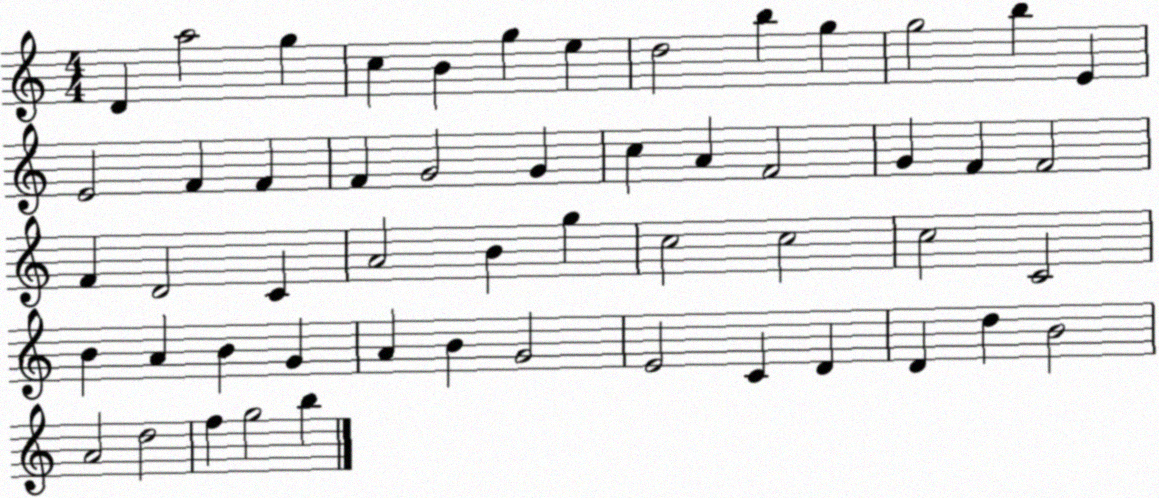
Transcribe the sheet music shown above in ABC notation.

X:1
T:
M:4/4
L:1/8
K:C
D2 a4 g2 | c2 B2 g2 e2 | d4 b2 g2 | g4 b2 E2 |
E4 F2 F2 | F2 G4 G2 | c2 A2 F4 | G2 F2 F4 |
F2 D4 C2 | A4 B2 g2 | c4 c4 | c4 C4 |
B2 A2 B2 G2 | A2 B2 G4 | E4 C2 D2 | D2 d2 B4 |
A4 d4 | f2 g4 b2 |]